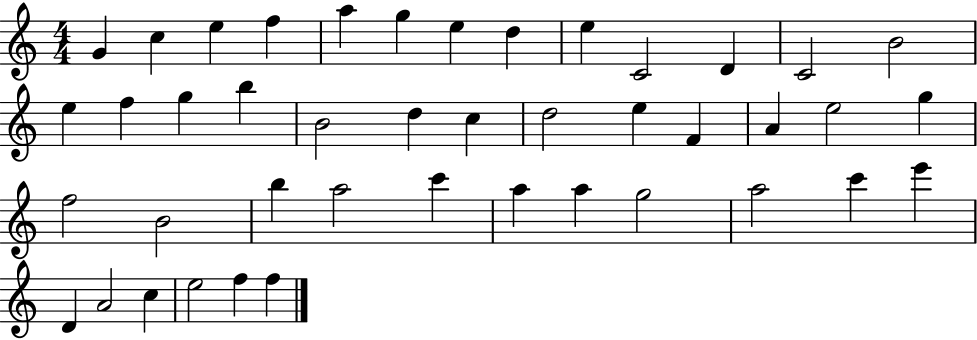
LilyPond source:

{
  \clef treble
  \numericTimeSignature
  \time 4/4
  \key c \major
  g'4 c''4 e''4 f''4 | a''4 g''4 e''4 d''4 | e''4 c'2 d'4 | c'2 b'2 | \break e''4 f''4 g''4 b''4 | b'2 d''4 c''4 | d''2 e''4 f'4 | a'4 e''2 g''4 | \break f''2 b'2 | b''4 a''2 c'''4 | a''4 a''4 g''2 | a''2 c'''4 e'''4 | \break d'4 a'2 c''4 | e''2 f''4 f''4 | \bar "|."
}